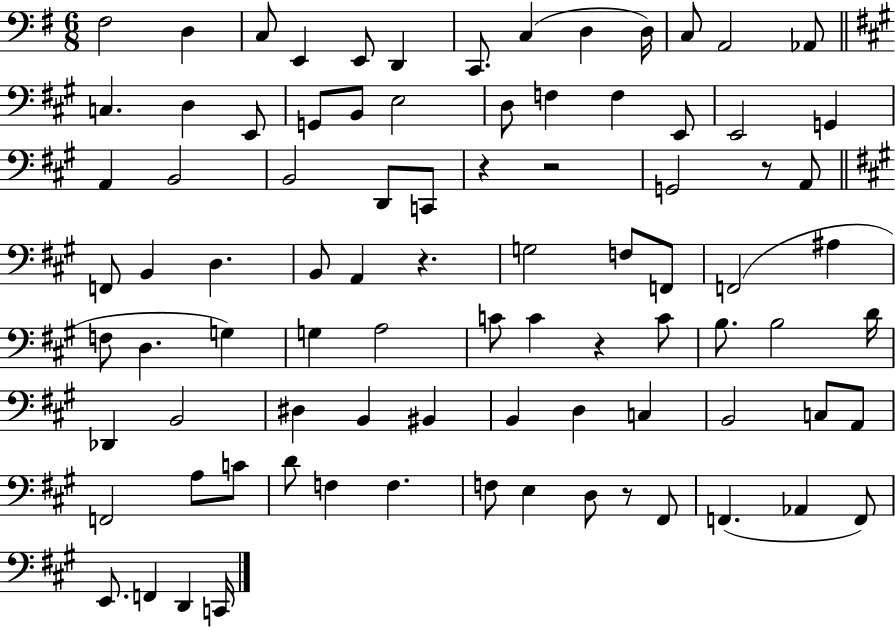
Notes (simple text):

F#3/h D3/q C3/e E2/q E2/e D2/q C2/e. C3/q D3/q D3/s C3/e A2/h Ab2/e C3/q. D3/q E2/e G2/e B2/e E3/h D3/e F3/q F3/q E2/e E2/h G2/q A2/q B2/h B2/h D2/e C2/e R/q R/h G2/h R/e A2/e F2/e B2/q D3/q. B2/e A2/q R/q. G3/h F3/e F2/e F2/h A#3/q F3/e D3/q. G3/q G3/q A3/h C4/e C4/q R/q C4/e B3/e. B3/h D4/s Db2/q B2/h D#3/q B2/q B#2/q B2/q D3/q C3/q B2/h C3/e A2/e F2/h A3/e C4/e D4/e F3/q F3/q. F3/e E3/q D3/e R/e F#2/e F2/q. Ab2/q F2/e E2/e. F2/q D2/q C2/s